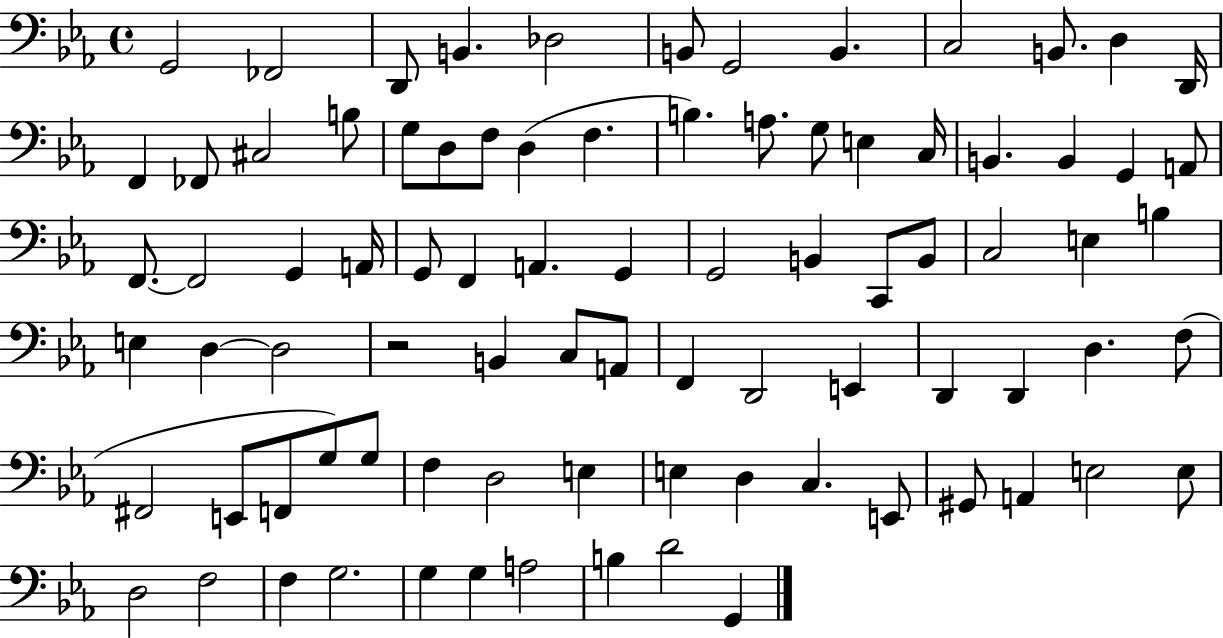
G2/h Fb2/h D2/e B2/q. Db3/h B2/e G2/h B2/q. C3/h B2/e. D3/q D2/s F2/q Fb2/e C#3/h B3/e G3/e D3/e F3/e D3/q F3/q. B3/q. A3/e. G3/e E3/q C3/s B2/q. B2/q G2/q A2/e F2/e. F2/h G2/q A2/s G2/e F2/q A2/q. G2/q G2/h B2/q C2/e B2/e C3/h E3/q B3/q E3/q D3/q D3/h R/h B2/q C3/e A2/e F2/q D2/h E2/q D2/q D2/q D3/q. F3/e F#2/h E2/e F2/e G3/e G3/e F3/q D3/h E3/q E3/q D3/q C3/q. E2/e G#2/e A2/q E3/h E3/e D3/h F3/h F3/q G3/h. G3/q G3/q A3/h B3/q D4/h G2/q